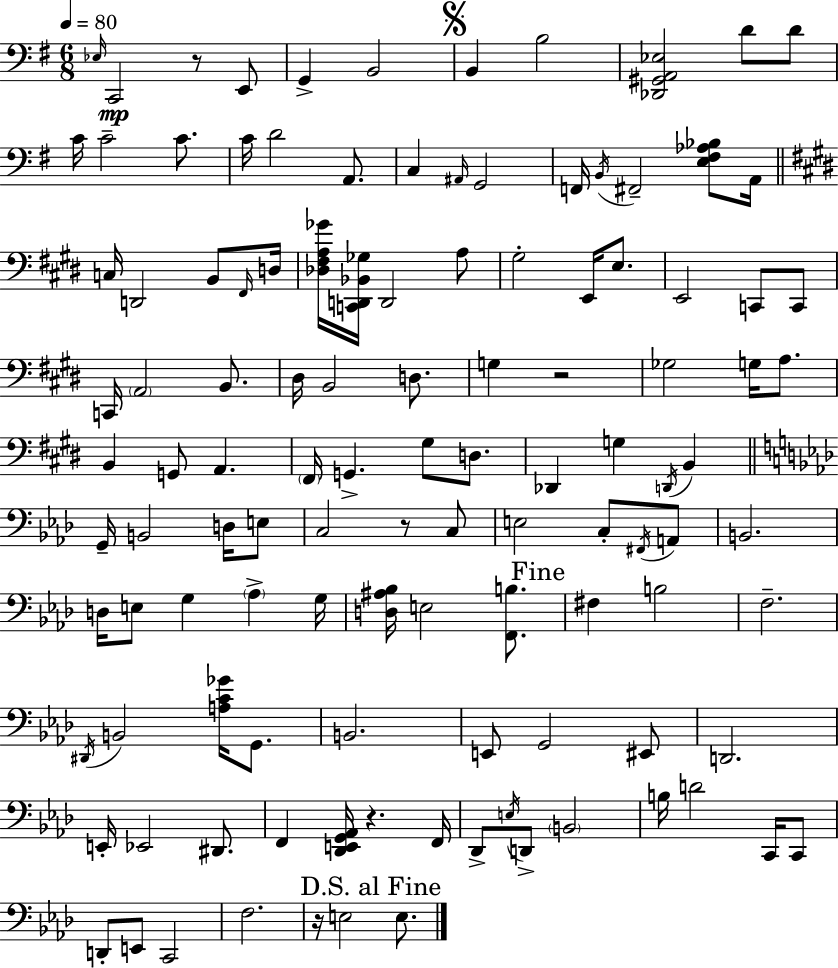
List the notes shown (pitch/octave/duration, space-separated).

{Eb3/s} C2/h R/e E2/e G2/q B2/h B2/q B3/h [Db2,G#2,A2,Eb3]/h D4/e D4/e C4/s C4/h C4/e. C4/s D4/h A2/e. C3/q {A#2/s} G2/h F2/s {B2/s} F#2/h [E3,F#3,Ab3,Bb3]/e A2/s C3/s D2/h B2/e {F#2/s} D3/s [Db3,F#3,A3,Gb4]/s [C2,D2,Bb2,Gb3]/s D2/h A3/e G#3/h E2/s E3/e. E2/h C2/e C2/e C2/s A2/h B2/e. D#3/s B2/h D3/e. G3/q R/h Gb3/h G3/s A3/e. B2/q G2/e A2/q. F#2/s G2/q. G#3/e D3/e. Db2/q G3/q {D2/s} B2/q G2/s B2/h D3/s E3/e C3/h R/e C3/e E3/h C3/e {F#2/s} A2/e B2/h. D3/s E3/e G3/q Ab3/q G3/s [D3,A#3,Bb3]/s E3/h [F2,B3]/e. F#3/q B3/h F3/h. {D#2/s} B2/h [A3,C4,Gb4]/s G2/e. B2/h. E2/e G2/h E#2/e D2/h. E2/s Eb2/h D#2/e. F2/q [Db2,E2,G2,Ab2]/s R/q. F2/s Db2/e {E3/s} D2/e B2/h B3/s D4/h C2/s C2/e D2/e E2/e C2/h F3/h. R/s E3/h E3/e.